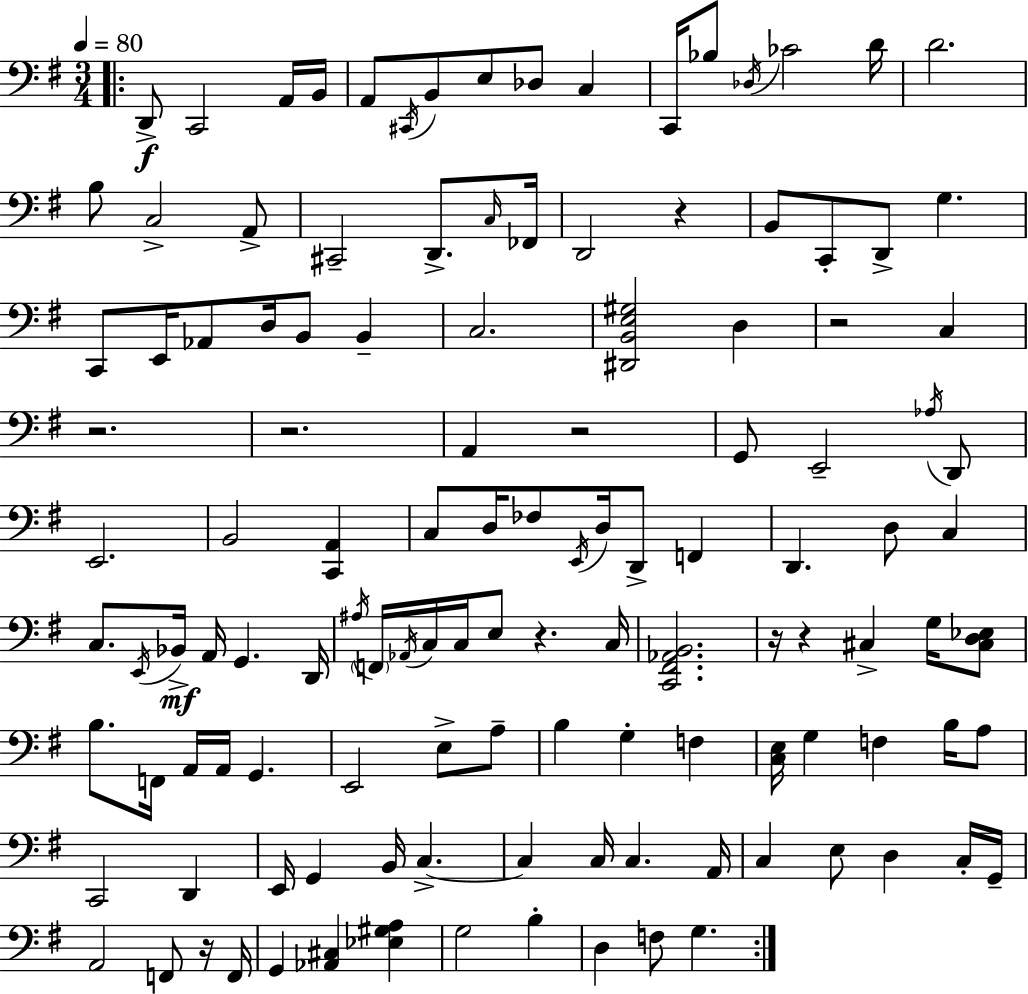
D2/e C2/h A2/s B2/s A2/e {C#2/s} B2/e E3/e Db3/e C3/q C2/s Bb3/e {Db3/s} Cb4/h D4/s D4/h. B3/e C3/h A2/e C#2/h D2/e. {C3/s} Fb2/s D2/h R/q B2/e C2/e D2/e G3/q. C2/e E2/s Ab2/e D3/s B2/e B2/q C3/h. [D#2,B2,E3,G#3]/h D3/q R/h C3/q R/h. R/h. A2/q R/h G2/e E2/h {Ab3/s} D2/e E2/h. B2/h [C2,A2]/q C3/e D3/s Fb3/e {E2/s} D3/s D2/e F2/q D2/q. D3/e C3/q C3/e. {E2/s} Bb2/s A2/s G2/q. D2/s {A#3/s} F2/s {Ab2/s} C3/s C3/s E3/e R/q. C3/s [C2,F#2,Ab2,B2]/h. R/s R/q C#3/q G3/s [C#3,D3,Eb3]/e B3/e. F2/s A2/s A2/s G2/q. E2/h E3/e A3/e B3/q G3/q F3/q [C3,E3]/s G3/q F3/q B3/s A3/e C2/h D2/q E2/s G2/q B2/s C3/q. C3/q C3/s C3/q. A2/s C3/q E3/e D3/q C3/s G2/s A2/h F2/e R/s F2/s G2/q [Ab2,C#3]/q [Eb3,G#3,A3]/q G3/h B3/q D3/q F3/e G3/q.